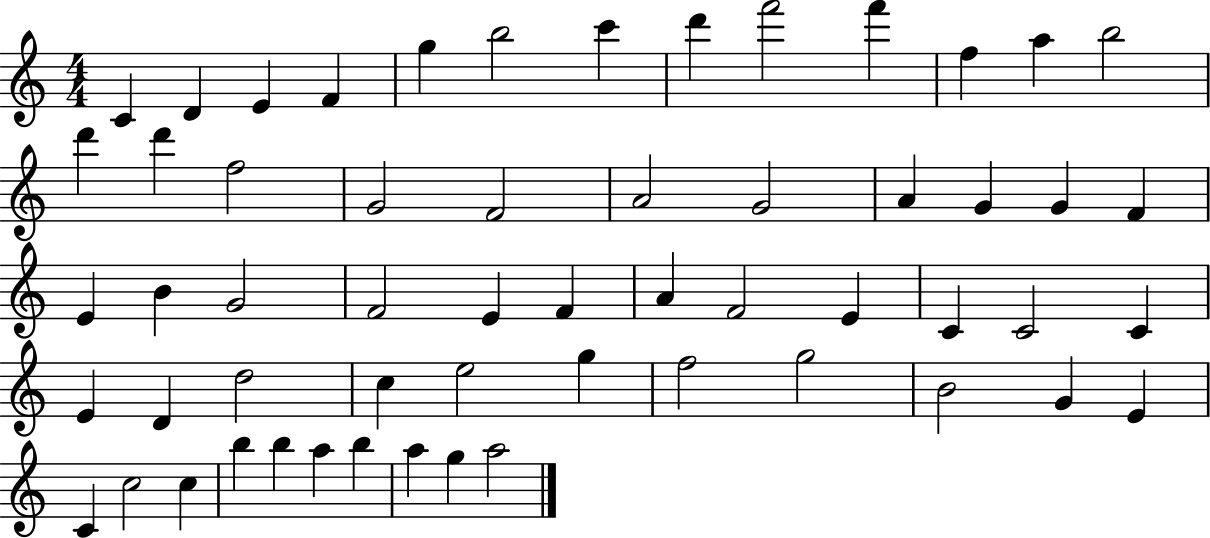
C4/q D4/q E4/q F4/q G5/q B5/h C6/q D6/q F6/h F6/q F5/q A5/q B5/h D6/q D6/q F5/h G4/h F4/h A4/h G4/h A4/q G4/q G4/q F4/q E4/q B4/q G4/h F4/h E4/q F4/q A4/q F4/h E4/q C4/q C4/h C4/q E4/q D4/q D5/h C5/q E5/h G5/q F5/h G5/h B4/h G4/q E4/q C4/q C5/h C5/q B5/q B5/q A5/q B5/q A5/q G5/q A5/h